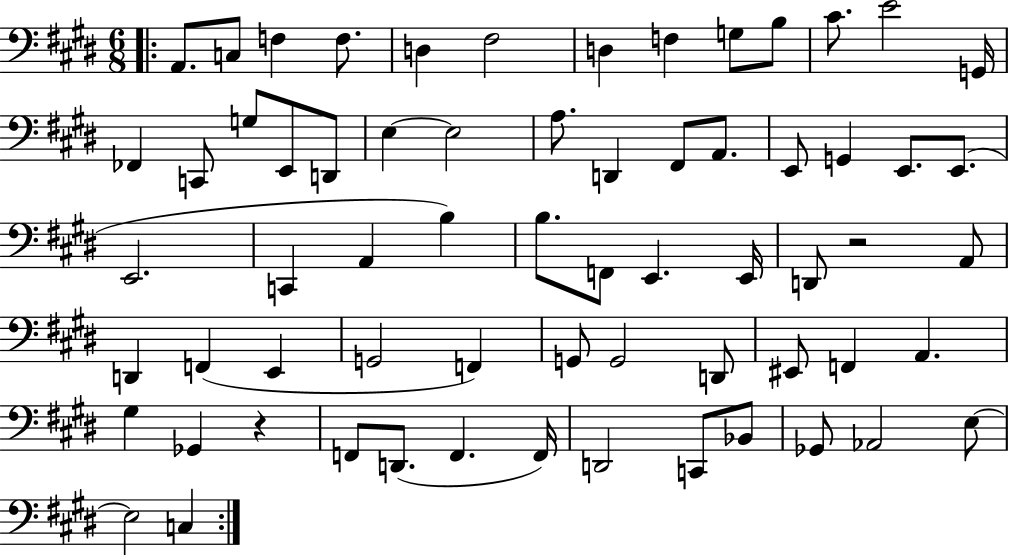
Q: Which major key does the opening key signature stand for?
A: E major